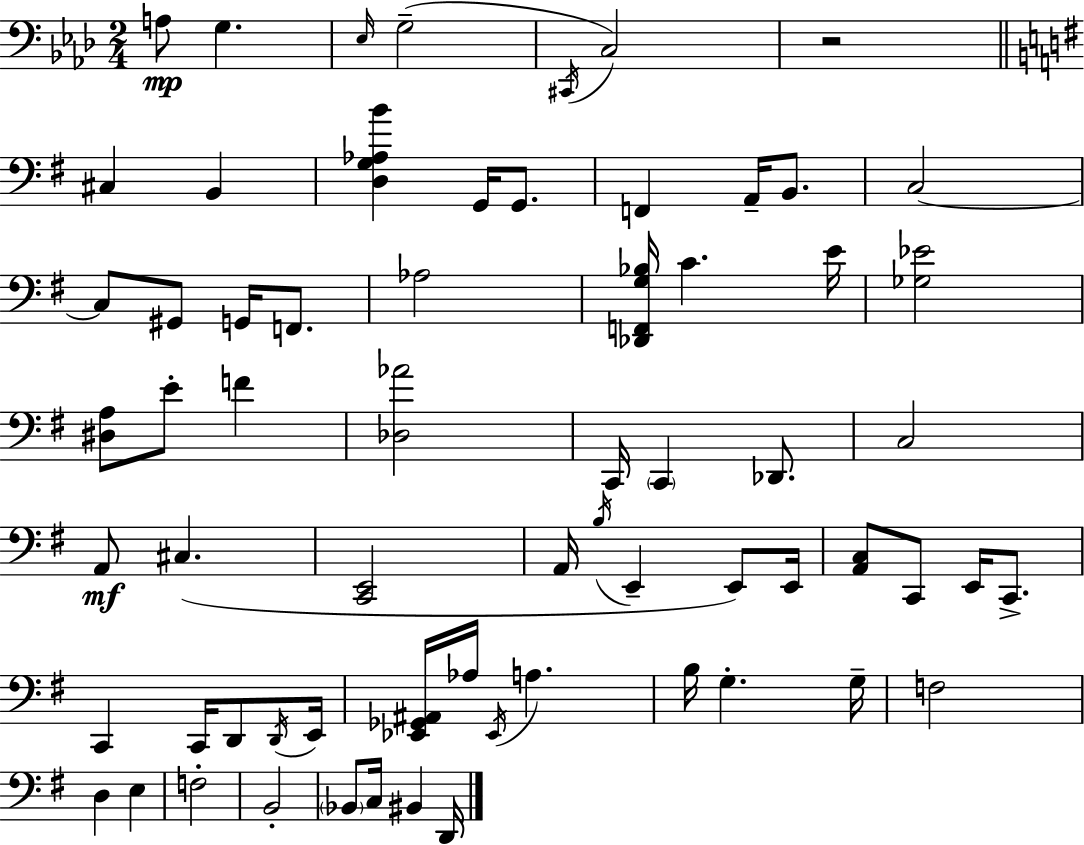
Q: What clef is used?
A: bass